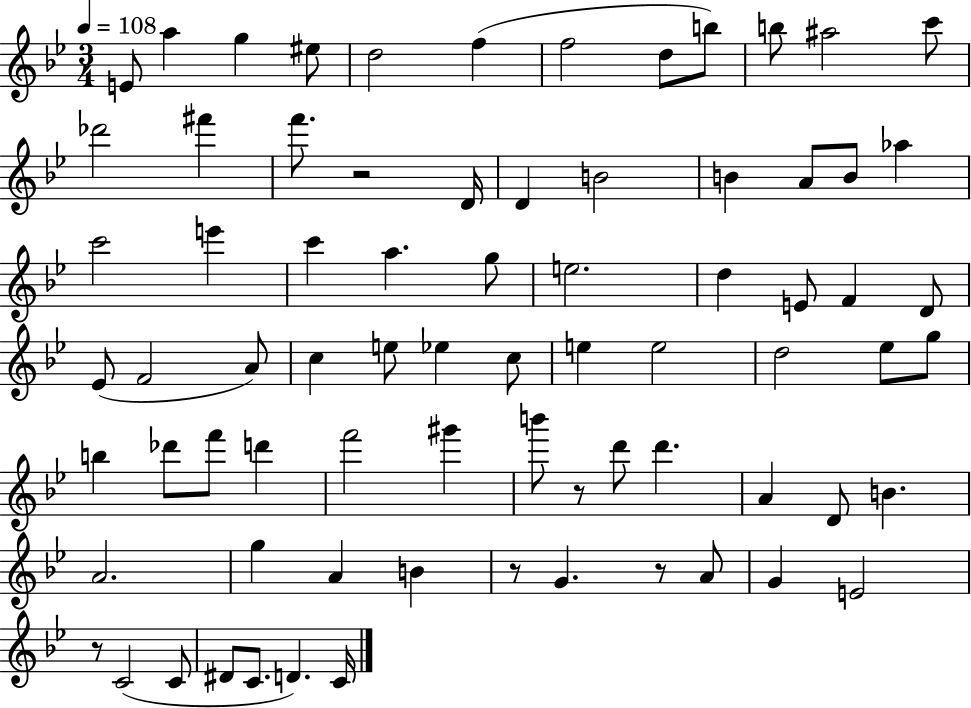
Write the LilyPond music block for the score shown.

{
  \clef treble
  \numericTimeSignature
  \time 3/4
  \key bes \major
  \tempo 4 = 108
  e'8 a''4 g''4 eis''8 | d''2 f''4( | f''2 d''8 b''8) | b''8 ais''2 c'''8 | \break des'''2 fis'''4 | f'''8. r2 d'16 | d'4 b'2 | b'4 a'8 b'8 aes''4 | \break c'''2 e'''4 | c'''4 a''4. g''8 | e''2. | d''4 e'8 f'4 d'8 | \break ees'8( f'2 a'8) | c''4 e''8 ees''4 c''8 | e''4 e''2 | d''2 ees''8 g''8 | \break b''4 des'''8 f'''8 d'''4 | f'''2 gis'''4 | b'''8 r8 d'''8 d'''4. | a'4 d'8 b'4. | \break a'2. | g''4 a'4 b'4 | r8 g'4. r8 a'8 | g'4 e'2 | \break r8 c'2( c'8 | dis'8 c'8. d'4.) c'16 | \bar "|."
}